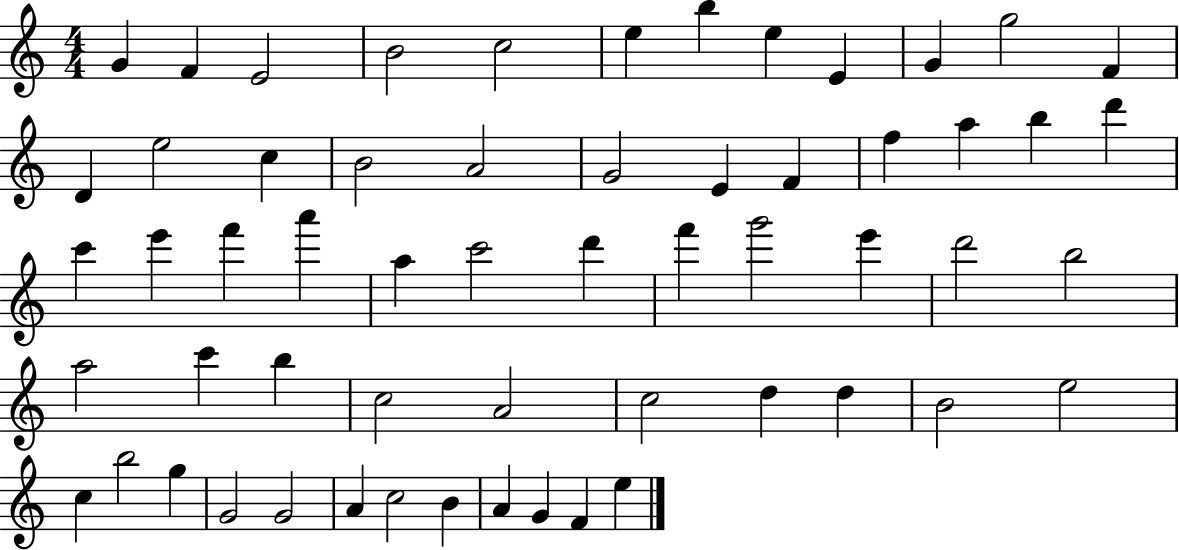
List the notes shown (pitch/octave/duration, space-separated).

G4/q F4/q E4/h B4/h C5/h E5/q B5/q E5/q E4/q G4/q G5/h F4/q D4/q E5/h C5/q B4/h A4/h G4/h E4/q F4/q F5/q A5/q B5/q D6/q C6/q E6/q F6/q A6/q A5/q C6/h D6/q F6/q G6/h E6/q D6/h B5/h A5/h C6/q B5/q C5/h A4/h C5/h D5/q D5/q B4/h E5/h C5/q B5/h G5/q G4/h G4/h A4/q C5/h B4/q A4/q G4/q F4/q E5/q